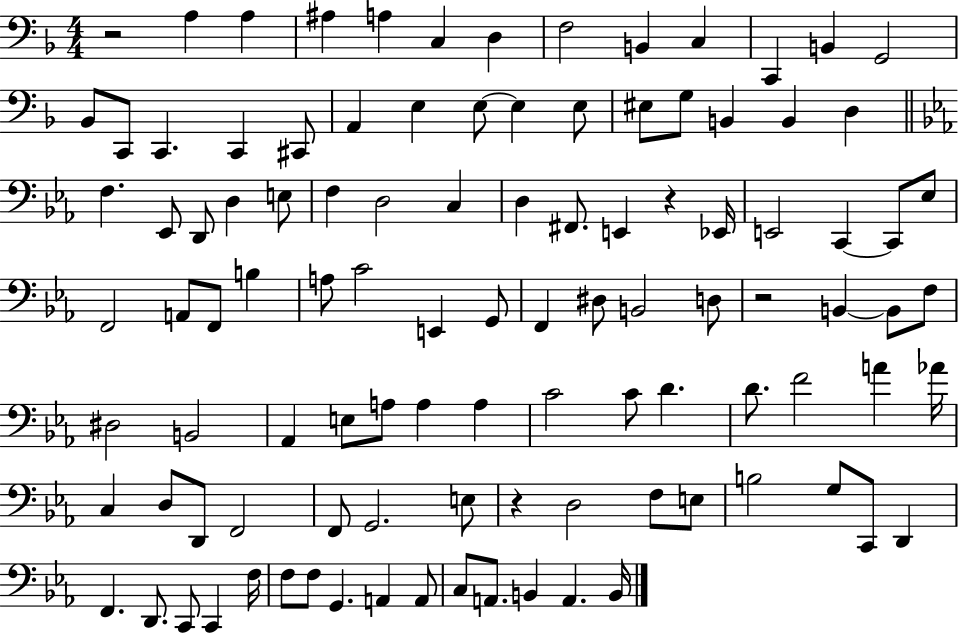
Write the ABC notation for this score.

X:1
T:
M:4/4
L:1/8
K:F clef=bass
z4 A,2 A,2 | ^A,2 =A,2 C,2 D,2 | F,4 =B,,2 C,2 | C,,2 =B,,2 G,,4 |
B,, C,, C,,3 C,,2 ^C,, | A,,2 E,2 E,- E,2 E, | ^E, G, =B,,2 =B,,2 D,2 ||
K:Cm clef=bass
F,3 E,, D,, D,2 =E, | F,2 D,4 C,2 | D,2 ^F,,3/2 =E,,2 z2 _E,,/2 | =E,,4 C,,2- C,, _E, |
F,,4 =A,, F,, =B,2 | =A, C4 =E,,2 G,, | F,,2 ^D, =B,,4 =D, | z4 =B,,2- =B,, F, |
^D,4 =B,,4 | A,,2 =E, =A, =A,2 =A,2 | C4 C D3 | D3/2 F4 =A2 _A/2 |
C,2 D, D,, F,,4 | F,, G,,6 =E, | z2 D,4 F, =E, | =B,4 G, C,, D,,2 |
F,,3 D,,3/2 C,, C,,2 F,/2 | F, F, G,,3 =A,,2 =A,, | C, =A,,3/2 =B,,2 =A,,3 =B,,/2 |]